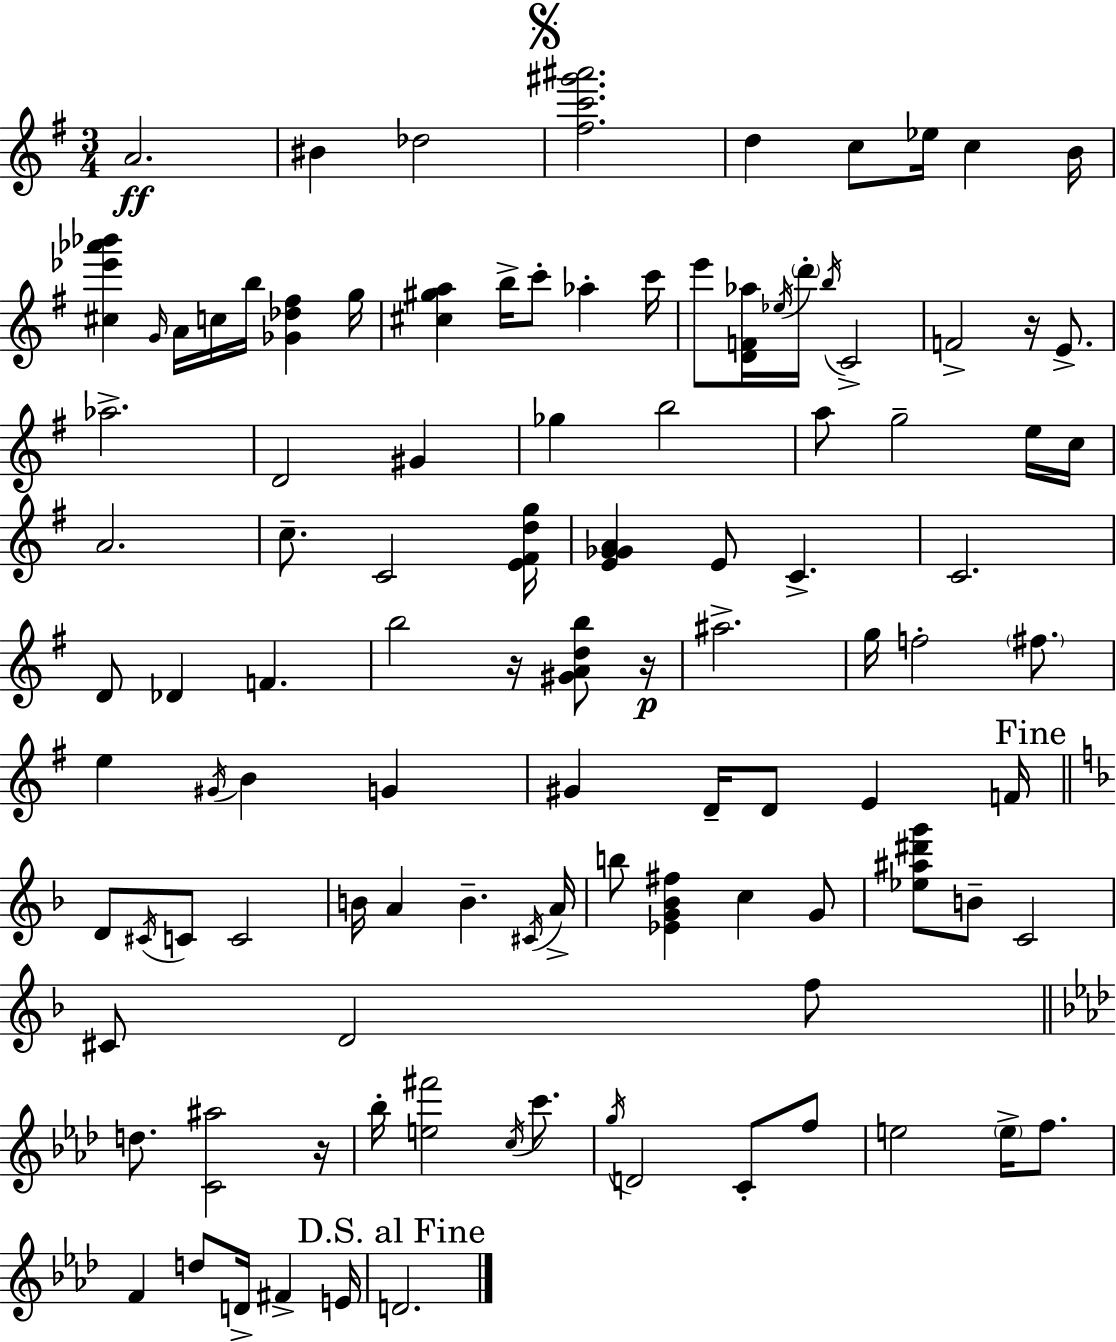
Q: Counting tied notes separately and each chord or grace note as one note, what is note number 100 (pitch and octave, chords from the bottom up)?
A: F#4